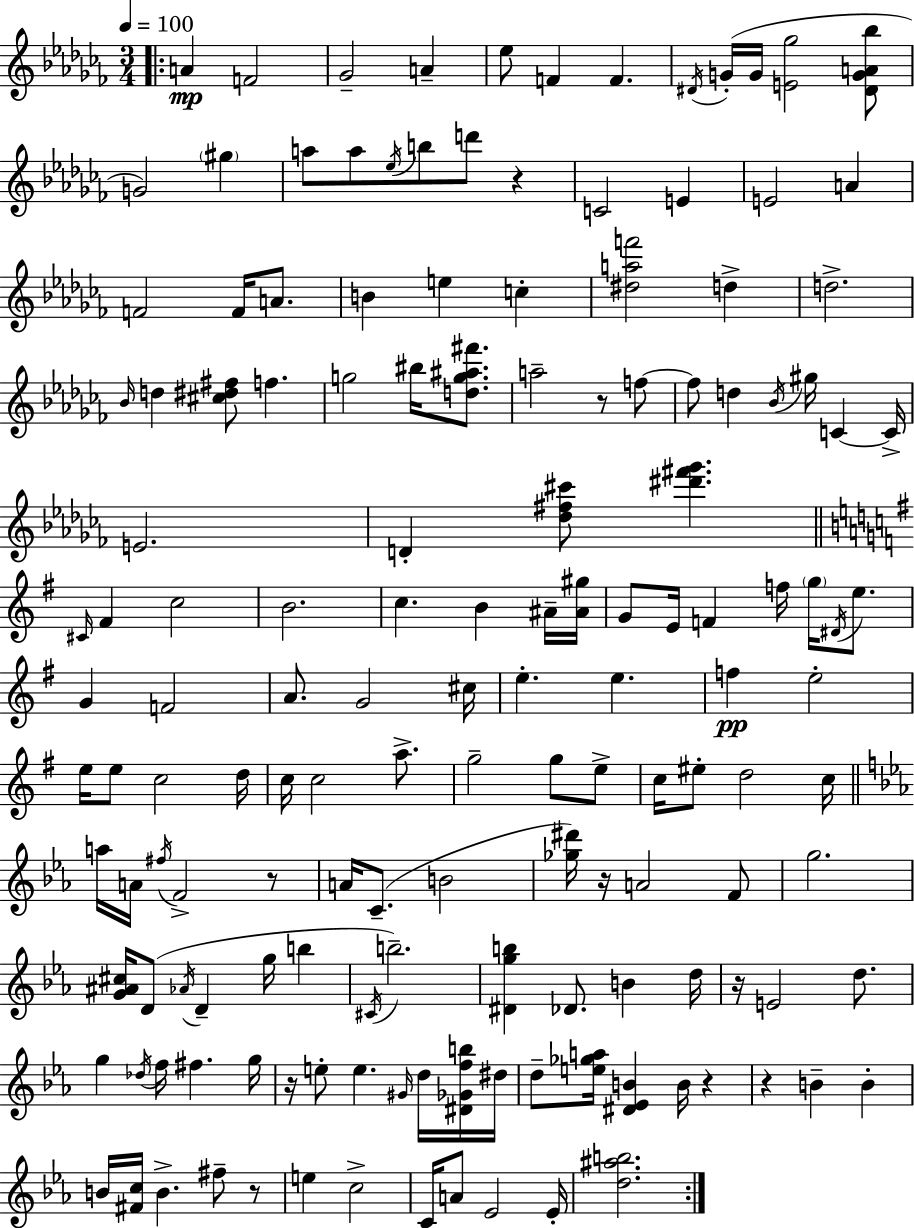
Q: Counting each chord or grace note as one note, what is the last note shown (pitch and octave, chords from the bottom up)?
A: [D5,A#5,B5]